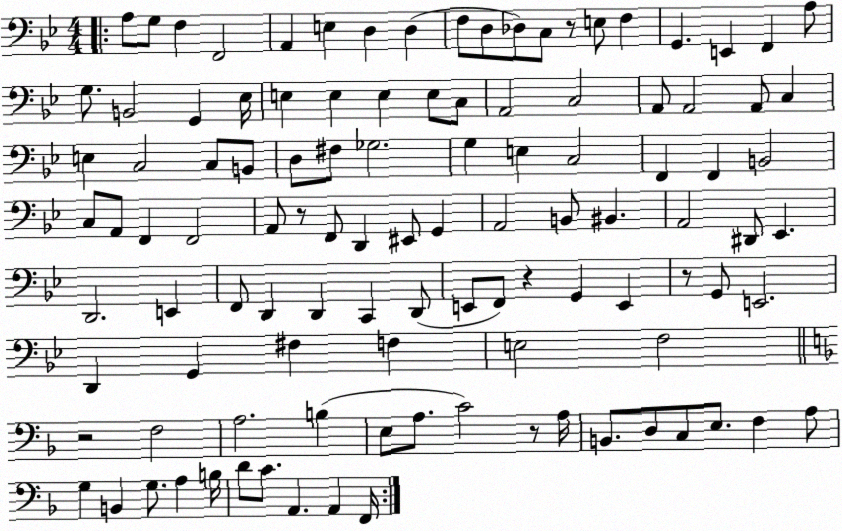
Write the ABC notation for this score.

X:1
T:
M:4/4
L:1/8
K:Bb clef=bass
|: A, G, F,2 F,,4 | A,,2 =E,2 D,2 (D,2 | F, D, _D,) C, z =E, F,2 | G,,3 =E,,2 F,,2 A, |
G,3/2 =B,,4 G,,2 E,/2 | =E,2 =E,2 =E,2 =E, C, | A,,4 C,4 | A,, A,,4 A,, C,2 |
=E,2 C,4 C, =B,, | D, ^F, _G,6 | G,2 =E,2 C,4 | F,,2 F,,2 =B,,4 |
C, A,, F,,2 F,,4 | A,, z F,, D,,2 ^E,, G,,2 | A,,4 =B,, ^B,,3 | A,,4 ^D,, E,,3 |
D,,6 =E,,2 | F,, D,,2 D,,2 C,,2 (D,, | =E,, F,,) z2 G,,2 =E,,2 | z G,, =E,,6 |
D,,2 G,,2 ^F,2 =F,2 | =E,4 F,4 ||
K:F clef=bass
z4 F,4 | A,6 (=B,2 | E, A,3/2 C4) z A,/2 | =B,,3/2 D, C, E,3/2 F,2 A, |
G,2 =B,,2 G,3/2 A,2 =B,/2 | D C3/2 A,,3 A,,2 F,,/2 :|